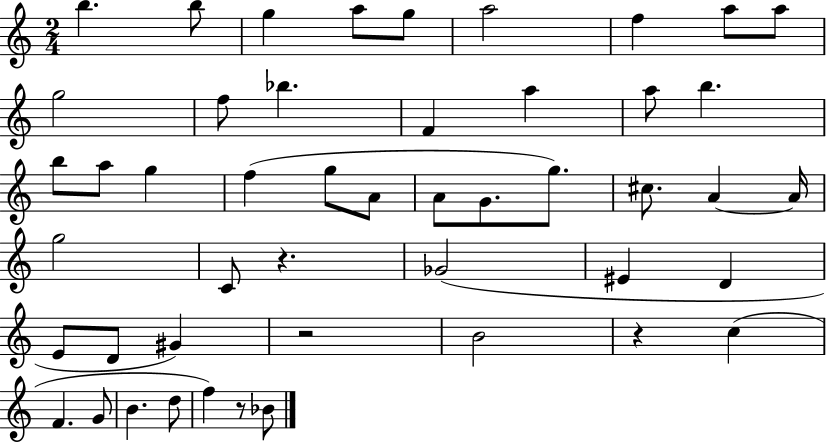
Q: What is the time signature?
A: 2/4